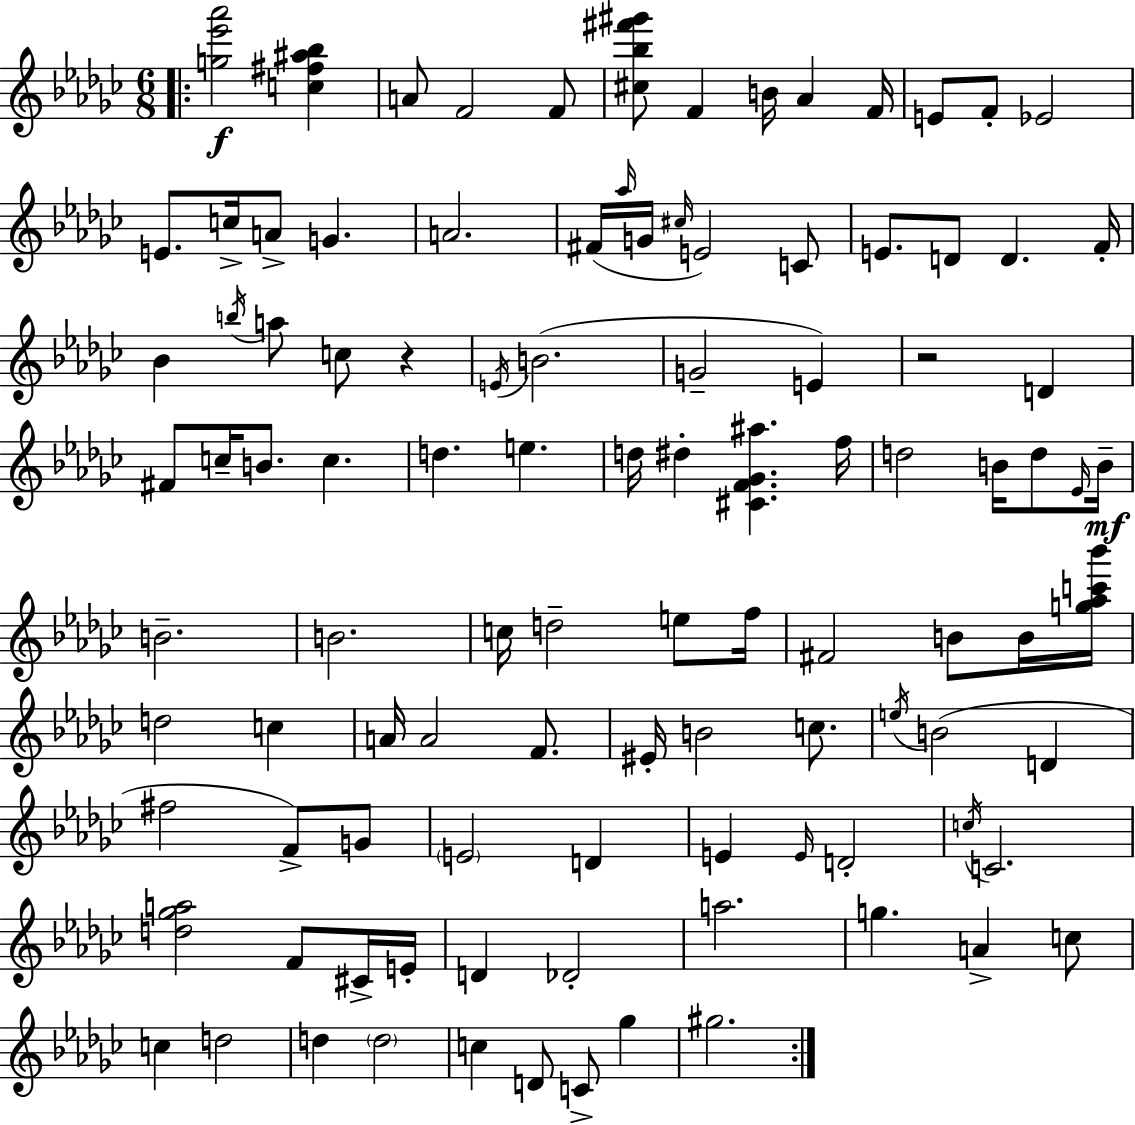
{
  \clef treble
  \numericTimeSignature
  \time 6/8
  \key ees \minor
  \repeat volta 2 { \bar ".|:" <g'' ees''' aes'''>2\f <c'' fis'' ais'' bes''>4 | a'8 f'2 f'8 | <cis'' bes'' fis''' gis'''>8 f'4 b'16 aes'4 f'16 | e'8 f'8-. ees'2 | \break e'8. c''16-> a'8-> g'4. | a'2. | fis'16( \grace { aes''16 } g'16 \grace { cis''16 } e'2) c'8 | e'8. d'8 d'4. f'16-. | \break bes'4 \acciaccatura { b''16 } a''8 c''8 r4 | \acciaccatura { e'16 }( b'2. | g'2-- e'4) | r2 d'4 | \break fis'8 c''16-- b'8. c''4. | d''4. e''4. | d''16 dis''4-. <cis' f' ges' ais''>4. f''16 | d''2 b'16 d''8 \grace { ees'16 }\mf b'16-- | \break b'2.-- | b'2. | c''16 d''2-- e''8 f''16 | fis'2 b'8 b'16 <g'' aes'' c''' bes'''>16 | \break d''2 c''4 | a'16 a'2 f'8. | eis'16-. b'2 c''8. | \acciaccatura { e''16 } b'2( d'4 | \break fis''2 f'8->) g'8 | \parenthesize e'2 d'4 | e'4 \grace { e'16 } d'2-. | \acciaccatura { c''16 } c'2. | \break <d'' ges'' a''>2 f'8 cis'16-> e'16-. | d'4 des'2-. | a''2. | g''4. a'4-> c''8 | \break c''4 d''2 | d''4 \parenthesize d''2 | c''4 d'8 c'8-> ges''4 | gis''2. | \break }
}